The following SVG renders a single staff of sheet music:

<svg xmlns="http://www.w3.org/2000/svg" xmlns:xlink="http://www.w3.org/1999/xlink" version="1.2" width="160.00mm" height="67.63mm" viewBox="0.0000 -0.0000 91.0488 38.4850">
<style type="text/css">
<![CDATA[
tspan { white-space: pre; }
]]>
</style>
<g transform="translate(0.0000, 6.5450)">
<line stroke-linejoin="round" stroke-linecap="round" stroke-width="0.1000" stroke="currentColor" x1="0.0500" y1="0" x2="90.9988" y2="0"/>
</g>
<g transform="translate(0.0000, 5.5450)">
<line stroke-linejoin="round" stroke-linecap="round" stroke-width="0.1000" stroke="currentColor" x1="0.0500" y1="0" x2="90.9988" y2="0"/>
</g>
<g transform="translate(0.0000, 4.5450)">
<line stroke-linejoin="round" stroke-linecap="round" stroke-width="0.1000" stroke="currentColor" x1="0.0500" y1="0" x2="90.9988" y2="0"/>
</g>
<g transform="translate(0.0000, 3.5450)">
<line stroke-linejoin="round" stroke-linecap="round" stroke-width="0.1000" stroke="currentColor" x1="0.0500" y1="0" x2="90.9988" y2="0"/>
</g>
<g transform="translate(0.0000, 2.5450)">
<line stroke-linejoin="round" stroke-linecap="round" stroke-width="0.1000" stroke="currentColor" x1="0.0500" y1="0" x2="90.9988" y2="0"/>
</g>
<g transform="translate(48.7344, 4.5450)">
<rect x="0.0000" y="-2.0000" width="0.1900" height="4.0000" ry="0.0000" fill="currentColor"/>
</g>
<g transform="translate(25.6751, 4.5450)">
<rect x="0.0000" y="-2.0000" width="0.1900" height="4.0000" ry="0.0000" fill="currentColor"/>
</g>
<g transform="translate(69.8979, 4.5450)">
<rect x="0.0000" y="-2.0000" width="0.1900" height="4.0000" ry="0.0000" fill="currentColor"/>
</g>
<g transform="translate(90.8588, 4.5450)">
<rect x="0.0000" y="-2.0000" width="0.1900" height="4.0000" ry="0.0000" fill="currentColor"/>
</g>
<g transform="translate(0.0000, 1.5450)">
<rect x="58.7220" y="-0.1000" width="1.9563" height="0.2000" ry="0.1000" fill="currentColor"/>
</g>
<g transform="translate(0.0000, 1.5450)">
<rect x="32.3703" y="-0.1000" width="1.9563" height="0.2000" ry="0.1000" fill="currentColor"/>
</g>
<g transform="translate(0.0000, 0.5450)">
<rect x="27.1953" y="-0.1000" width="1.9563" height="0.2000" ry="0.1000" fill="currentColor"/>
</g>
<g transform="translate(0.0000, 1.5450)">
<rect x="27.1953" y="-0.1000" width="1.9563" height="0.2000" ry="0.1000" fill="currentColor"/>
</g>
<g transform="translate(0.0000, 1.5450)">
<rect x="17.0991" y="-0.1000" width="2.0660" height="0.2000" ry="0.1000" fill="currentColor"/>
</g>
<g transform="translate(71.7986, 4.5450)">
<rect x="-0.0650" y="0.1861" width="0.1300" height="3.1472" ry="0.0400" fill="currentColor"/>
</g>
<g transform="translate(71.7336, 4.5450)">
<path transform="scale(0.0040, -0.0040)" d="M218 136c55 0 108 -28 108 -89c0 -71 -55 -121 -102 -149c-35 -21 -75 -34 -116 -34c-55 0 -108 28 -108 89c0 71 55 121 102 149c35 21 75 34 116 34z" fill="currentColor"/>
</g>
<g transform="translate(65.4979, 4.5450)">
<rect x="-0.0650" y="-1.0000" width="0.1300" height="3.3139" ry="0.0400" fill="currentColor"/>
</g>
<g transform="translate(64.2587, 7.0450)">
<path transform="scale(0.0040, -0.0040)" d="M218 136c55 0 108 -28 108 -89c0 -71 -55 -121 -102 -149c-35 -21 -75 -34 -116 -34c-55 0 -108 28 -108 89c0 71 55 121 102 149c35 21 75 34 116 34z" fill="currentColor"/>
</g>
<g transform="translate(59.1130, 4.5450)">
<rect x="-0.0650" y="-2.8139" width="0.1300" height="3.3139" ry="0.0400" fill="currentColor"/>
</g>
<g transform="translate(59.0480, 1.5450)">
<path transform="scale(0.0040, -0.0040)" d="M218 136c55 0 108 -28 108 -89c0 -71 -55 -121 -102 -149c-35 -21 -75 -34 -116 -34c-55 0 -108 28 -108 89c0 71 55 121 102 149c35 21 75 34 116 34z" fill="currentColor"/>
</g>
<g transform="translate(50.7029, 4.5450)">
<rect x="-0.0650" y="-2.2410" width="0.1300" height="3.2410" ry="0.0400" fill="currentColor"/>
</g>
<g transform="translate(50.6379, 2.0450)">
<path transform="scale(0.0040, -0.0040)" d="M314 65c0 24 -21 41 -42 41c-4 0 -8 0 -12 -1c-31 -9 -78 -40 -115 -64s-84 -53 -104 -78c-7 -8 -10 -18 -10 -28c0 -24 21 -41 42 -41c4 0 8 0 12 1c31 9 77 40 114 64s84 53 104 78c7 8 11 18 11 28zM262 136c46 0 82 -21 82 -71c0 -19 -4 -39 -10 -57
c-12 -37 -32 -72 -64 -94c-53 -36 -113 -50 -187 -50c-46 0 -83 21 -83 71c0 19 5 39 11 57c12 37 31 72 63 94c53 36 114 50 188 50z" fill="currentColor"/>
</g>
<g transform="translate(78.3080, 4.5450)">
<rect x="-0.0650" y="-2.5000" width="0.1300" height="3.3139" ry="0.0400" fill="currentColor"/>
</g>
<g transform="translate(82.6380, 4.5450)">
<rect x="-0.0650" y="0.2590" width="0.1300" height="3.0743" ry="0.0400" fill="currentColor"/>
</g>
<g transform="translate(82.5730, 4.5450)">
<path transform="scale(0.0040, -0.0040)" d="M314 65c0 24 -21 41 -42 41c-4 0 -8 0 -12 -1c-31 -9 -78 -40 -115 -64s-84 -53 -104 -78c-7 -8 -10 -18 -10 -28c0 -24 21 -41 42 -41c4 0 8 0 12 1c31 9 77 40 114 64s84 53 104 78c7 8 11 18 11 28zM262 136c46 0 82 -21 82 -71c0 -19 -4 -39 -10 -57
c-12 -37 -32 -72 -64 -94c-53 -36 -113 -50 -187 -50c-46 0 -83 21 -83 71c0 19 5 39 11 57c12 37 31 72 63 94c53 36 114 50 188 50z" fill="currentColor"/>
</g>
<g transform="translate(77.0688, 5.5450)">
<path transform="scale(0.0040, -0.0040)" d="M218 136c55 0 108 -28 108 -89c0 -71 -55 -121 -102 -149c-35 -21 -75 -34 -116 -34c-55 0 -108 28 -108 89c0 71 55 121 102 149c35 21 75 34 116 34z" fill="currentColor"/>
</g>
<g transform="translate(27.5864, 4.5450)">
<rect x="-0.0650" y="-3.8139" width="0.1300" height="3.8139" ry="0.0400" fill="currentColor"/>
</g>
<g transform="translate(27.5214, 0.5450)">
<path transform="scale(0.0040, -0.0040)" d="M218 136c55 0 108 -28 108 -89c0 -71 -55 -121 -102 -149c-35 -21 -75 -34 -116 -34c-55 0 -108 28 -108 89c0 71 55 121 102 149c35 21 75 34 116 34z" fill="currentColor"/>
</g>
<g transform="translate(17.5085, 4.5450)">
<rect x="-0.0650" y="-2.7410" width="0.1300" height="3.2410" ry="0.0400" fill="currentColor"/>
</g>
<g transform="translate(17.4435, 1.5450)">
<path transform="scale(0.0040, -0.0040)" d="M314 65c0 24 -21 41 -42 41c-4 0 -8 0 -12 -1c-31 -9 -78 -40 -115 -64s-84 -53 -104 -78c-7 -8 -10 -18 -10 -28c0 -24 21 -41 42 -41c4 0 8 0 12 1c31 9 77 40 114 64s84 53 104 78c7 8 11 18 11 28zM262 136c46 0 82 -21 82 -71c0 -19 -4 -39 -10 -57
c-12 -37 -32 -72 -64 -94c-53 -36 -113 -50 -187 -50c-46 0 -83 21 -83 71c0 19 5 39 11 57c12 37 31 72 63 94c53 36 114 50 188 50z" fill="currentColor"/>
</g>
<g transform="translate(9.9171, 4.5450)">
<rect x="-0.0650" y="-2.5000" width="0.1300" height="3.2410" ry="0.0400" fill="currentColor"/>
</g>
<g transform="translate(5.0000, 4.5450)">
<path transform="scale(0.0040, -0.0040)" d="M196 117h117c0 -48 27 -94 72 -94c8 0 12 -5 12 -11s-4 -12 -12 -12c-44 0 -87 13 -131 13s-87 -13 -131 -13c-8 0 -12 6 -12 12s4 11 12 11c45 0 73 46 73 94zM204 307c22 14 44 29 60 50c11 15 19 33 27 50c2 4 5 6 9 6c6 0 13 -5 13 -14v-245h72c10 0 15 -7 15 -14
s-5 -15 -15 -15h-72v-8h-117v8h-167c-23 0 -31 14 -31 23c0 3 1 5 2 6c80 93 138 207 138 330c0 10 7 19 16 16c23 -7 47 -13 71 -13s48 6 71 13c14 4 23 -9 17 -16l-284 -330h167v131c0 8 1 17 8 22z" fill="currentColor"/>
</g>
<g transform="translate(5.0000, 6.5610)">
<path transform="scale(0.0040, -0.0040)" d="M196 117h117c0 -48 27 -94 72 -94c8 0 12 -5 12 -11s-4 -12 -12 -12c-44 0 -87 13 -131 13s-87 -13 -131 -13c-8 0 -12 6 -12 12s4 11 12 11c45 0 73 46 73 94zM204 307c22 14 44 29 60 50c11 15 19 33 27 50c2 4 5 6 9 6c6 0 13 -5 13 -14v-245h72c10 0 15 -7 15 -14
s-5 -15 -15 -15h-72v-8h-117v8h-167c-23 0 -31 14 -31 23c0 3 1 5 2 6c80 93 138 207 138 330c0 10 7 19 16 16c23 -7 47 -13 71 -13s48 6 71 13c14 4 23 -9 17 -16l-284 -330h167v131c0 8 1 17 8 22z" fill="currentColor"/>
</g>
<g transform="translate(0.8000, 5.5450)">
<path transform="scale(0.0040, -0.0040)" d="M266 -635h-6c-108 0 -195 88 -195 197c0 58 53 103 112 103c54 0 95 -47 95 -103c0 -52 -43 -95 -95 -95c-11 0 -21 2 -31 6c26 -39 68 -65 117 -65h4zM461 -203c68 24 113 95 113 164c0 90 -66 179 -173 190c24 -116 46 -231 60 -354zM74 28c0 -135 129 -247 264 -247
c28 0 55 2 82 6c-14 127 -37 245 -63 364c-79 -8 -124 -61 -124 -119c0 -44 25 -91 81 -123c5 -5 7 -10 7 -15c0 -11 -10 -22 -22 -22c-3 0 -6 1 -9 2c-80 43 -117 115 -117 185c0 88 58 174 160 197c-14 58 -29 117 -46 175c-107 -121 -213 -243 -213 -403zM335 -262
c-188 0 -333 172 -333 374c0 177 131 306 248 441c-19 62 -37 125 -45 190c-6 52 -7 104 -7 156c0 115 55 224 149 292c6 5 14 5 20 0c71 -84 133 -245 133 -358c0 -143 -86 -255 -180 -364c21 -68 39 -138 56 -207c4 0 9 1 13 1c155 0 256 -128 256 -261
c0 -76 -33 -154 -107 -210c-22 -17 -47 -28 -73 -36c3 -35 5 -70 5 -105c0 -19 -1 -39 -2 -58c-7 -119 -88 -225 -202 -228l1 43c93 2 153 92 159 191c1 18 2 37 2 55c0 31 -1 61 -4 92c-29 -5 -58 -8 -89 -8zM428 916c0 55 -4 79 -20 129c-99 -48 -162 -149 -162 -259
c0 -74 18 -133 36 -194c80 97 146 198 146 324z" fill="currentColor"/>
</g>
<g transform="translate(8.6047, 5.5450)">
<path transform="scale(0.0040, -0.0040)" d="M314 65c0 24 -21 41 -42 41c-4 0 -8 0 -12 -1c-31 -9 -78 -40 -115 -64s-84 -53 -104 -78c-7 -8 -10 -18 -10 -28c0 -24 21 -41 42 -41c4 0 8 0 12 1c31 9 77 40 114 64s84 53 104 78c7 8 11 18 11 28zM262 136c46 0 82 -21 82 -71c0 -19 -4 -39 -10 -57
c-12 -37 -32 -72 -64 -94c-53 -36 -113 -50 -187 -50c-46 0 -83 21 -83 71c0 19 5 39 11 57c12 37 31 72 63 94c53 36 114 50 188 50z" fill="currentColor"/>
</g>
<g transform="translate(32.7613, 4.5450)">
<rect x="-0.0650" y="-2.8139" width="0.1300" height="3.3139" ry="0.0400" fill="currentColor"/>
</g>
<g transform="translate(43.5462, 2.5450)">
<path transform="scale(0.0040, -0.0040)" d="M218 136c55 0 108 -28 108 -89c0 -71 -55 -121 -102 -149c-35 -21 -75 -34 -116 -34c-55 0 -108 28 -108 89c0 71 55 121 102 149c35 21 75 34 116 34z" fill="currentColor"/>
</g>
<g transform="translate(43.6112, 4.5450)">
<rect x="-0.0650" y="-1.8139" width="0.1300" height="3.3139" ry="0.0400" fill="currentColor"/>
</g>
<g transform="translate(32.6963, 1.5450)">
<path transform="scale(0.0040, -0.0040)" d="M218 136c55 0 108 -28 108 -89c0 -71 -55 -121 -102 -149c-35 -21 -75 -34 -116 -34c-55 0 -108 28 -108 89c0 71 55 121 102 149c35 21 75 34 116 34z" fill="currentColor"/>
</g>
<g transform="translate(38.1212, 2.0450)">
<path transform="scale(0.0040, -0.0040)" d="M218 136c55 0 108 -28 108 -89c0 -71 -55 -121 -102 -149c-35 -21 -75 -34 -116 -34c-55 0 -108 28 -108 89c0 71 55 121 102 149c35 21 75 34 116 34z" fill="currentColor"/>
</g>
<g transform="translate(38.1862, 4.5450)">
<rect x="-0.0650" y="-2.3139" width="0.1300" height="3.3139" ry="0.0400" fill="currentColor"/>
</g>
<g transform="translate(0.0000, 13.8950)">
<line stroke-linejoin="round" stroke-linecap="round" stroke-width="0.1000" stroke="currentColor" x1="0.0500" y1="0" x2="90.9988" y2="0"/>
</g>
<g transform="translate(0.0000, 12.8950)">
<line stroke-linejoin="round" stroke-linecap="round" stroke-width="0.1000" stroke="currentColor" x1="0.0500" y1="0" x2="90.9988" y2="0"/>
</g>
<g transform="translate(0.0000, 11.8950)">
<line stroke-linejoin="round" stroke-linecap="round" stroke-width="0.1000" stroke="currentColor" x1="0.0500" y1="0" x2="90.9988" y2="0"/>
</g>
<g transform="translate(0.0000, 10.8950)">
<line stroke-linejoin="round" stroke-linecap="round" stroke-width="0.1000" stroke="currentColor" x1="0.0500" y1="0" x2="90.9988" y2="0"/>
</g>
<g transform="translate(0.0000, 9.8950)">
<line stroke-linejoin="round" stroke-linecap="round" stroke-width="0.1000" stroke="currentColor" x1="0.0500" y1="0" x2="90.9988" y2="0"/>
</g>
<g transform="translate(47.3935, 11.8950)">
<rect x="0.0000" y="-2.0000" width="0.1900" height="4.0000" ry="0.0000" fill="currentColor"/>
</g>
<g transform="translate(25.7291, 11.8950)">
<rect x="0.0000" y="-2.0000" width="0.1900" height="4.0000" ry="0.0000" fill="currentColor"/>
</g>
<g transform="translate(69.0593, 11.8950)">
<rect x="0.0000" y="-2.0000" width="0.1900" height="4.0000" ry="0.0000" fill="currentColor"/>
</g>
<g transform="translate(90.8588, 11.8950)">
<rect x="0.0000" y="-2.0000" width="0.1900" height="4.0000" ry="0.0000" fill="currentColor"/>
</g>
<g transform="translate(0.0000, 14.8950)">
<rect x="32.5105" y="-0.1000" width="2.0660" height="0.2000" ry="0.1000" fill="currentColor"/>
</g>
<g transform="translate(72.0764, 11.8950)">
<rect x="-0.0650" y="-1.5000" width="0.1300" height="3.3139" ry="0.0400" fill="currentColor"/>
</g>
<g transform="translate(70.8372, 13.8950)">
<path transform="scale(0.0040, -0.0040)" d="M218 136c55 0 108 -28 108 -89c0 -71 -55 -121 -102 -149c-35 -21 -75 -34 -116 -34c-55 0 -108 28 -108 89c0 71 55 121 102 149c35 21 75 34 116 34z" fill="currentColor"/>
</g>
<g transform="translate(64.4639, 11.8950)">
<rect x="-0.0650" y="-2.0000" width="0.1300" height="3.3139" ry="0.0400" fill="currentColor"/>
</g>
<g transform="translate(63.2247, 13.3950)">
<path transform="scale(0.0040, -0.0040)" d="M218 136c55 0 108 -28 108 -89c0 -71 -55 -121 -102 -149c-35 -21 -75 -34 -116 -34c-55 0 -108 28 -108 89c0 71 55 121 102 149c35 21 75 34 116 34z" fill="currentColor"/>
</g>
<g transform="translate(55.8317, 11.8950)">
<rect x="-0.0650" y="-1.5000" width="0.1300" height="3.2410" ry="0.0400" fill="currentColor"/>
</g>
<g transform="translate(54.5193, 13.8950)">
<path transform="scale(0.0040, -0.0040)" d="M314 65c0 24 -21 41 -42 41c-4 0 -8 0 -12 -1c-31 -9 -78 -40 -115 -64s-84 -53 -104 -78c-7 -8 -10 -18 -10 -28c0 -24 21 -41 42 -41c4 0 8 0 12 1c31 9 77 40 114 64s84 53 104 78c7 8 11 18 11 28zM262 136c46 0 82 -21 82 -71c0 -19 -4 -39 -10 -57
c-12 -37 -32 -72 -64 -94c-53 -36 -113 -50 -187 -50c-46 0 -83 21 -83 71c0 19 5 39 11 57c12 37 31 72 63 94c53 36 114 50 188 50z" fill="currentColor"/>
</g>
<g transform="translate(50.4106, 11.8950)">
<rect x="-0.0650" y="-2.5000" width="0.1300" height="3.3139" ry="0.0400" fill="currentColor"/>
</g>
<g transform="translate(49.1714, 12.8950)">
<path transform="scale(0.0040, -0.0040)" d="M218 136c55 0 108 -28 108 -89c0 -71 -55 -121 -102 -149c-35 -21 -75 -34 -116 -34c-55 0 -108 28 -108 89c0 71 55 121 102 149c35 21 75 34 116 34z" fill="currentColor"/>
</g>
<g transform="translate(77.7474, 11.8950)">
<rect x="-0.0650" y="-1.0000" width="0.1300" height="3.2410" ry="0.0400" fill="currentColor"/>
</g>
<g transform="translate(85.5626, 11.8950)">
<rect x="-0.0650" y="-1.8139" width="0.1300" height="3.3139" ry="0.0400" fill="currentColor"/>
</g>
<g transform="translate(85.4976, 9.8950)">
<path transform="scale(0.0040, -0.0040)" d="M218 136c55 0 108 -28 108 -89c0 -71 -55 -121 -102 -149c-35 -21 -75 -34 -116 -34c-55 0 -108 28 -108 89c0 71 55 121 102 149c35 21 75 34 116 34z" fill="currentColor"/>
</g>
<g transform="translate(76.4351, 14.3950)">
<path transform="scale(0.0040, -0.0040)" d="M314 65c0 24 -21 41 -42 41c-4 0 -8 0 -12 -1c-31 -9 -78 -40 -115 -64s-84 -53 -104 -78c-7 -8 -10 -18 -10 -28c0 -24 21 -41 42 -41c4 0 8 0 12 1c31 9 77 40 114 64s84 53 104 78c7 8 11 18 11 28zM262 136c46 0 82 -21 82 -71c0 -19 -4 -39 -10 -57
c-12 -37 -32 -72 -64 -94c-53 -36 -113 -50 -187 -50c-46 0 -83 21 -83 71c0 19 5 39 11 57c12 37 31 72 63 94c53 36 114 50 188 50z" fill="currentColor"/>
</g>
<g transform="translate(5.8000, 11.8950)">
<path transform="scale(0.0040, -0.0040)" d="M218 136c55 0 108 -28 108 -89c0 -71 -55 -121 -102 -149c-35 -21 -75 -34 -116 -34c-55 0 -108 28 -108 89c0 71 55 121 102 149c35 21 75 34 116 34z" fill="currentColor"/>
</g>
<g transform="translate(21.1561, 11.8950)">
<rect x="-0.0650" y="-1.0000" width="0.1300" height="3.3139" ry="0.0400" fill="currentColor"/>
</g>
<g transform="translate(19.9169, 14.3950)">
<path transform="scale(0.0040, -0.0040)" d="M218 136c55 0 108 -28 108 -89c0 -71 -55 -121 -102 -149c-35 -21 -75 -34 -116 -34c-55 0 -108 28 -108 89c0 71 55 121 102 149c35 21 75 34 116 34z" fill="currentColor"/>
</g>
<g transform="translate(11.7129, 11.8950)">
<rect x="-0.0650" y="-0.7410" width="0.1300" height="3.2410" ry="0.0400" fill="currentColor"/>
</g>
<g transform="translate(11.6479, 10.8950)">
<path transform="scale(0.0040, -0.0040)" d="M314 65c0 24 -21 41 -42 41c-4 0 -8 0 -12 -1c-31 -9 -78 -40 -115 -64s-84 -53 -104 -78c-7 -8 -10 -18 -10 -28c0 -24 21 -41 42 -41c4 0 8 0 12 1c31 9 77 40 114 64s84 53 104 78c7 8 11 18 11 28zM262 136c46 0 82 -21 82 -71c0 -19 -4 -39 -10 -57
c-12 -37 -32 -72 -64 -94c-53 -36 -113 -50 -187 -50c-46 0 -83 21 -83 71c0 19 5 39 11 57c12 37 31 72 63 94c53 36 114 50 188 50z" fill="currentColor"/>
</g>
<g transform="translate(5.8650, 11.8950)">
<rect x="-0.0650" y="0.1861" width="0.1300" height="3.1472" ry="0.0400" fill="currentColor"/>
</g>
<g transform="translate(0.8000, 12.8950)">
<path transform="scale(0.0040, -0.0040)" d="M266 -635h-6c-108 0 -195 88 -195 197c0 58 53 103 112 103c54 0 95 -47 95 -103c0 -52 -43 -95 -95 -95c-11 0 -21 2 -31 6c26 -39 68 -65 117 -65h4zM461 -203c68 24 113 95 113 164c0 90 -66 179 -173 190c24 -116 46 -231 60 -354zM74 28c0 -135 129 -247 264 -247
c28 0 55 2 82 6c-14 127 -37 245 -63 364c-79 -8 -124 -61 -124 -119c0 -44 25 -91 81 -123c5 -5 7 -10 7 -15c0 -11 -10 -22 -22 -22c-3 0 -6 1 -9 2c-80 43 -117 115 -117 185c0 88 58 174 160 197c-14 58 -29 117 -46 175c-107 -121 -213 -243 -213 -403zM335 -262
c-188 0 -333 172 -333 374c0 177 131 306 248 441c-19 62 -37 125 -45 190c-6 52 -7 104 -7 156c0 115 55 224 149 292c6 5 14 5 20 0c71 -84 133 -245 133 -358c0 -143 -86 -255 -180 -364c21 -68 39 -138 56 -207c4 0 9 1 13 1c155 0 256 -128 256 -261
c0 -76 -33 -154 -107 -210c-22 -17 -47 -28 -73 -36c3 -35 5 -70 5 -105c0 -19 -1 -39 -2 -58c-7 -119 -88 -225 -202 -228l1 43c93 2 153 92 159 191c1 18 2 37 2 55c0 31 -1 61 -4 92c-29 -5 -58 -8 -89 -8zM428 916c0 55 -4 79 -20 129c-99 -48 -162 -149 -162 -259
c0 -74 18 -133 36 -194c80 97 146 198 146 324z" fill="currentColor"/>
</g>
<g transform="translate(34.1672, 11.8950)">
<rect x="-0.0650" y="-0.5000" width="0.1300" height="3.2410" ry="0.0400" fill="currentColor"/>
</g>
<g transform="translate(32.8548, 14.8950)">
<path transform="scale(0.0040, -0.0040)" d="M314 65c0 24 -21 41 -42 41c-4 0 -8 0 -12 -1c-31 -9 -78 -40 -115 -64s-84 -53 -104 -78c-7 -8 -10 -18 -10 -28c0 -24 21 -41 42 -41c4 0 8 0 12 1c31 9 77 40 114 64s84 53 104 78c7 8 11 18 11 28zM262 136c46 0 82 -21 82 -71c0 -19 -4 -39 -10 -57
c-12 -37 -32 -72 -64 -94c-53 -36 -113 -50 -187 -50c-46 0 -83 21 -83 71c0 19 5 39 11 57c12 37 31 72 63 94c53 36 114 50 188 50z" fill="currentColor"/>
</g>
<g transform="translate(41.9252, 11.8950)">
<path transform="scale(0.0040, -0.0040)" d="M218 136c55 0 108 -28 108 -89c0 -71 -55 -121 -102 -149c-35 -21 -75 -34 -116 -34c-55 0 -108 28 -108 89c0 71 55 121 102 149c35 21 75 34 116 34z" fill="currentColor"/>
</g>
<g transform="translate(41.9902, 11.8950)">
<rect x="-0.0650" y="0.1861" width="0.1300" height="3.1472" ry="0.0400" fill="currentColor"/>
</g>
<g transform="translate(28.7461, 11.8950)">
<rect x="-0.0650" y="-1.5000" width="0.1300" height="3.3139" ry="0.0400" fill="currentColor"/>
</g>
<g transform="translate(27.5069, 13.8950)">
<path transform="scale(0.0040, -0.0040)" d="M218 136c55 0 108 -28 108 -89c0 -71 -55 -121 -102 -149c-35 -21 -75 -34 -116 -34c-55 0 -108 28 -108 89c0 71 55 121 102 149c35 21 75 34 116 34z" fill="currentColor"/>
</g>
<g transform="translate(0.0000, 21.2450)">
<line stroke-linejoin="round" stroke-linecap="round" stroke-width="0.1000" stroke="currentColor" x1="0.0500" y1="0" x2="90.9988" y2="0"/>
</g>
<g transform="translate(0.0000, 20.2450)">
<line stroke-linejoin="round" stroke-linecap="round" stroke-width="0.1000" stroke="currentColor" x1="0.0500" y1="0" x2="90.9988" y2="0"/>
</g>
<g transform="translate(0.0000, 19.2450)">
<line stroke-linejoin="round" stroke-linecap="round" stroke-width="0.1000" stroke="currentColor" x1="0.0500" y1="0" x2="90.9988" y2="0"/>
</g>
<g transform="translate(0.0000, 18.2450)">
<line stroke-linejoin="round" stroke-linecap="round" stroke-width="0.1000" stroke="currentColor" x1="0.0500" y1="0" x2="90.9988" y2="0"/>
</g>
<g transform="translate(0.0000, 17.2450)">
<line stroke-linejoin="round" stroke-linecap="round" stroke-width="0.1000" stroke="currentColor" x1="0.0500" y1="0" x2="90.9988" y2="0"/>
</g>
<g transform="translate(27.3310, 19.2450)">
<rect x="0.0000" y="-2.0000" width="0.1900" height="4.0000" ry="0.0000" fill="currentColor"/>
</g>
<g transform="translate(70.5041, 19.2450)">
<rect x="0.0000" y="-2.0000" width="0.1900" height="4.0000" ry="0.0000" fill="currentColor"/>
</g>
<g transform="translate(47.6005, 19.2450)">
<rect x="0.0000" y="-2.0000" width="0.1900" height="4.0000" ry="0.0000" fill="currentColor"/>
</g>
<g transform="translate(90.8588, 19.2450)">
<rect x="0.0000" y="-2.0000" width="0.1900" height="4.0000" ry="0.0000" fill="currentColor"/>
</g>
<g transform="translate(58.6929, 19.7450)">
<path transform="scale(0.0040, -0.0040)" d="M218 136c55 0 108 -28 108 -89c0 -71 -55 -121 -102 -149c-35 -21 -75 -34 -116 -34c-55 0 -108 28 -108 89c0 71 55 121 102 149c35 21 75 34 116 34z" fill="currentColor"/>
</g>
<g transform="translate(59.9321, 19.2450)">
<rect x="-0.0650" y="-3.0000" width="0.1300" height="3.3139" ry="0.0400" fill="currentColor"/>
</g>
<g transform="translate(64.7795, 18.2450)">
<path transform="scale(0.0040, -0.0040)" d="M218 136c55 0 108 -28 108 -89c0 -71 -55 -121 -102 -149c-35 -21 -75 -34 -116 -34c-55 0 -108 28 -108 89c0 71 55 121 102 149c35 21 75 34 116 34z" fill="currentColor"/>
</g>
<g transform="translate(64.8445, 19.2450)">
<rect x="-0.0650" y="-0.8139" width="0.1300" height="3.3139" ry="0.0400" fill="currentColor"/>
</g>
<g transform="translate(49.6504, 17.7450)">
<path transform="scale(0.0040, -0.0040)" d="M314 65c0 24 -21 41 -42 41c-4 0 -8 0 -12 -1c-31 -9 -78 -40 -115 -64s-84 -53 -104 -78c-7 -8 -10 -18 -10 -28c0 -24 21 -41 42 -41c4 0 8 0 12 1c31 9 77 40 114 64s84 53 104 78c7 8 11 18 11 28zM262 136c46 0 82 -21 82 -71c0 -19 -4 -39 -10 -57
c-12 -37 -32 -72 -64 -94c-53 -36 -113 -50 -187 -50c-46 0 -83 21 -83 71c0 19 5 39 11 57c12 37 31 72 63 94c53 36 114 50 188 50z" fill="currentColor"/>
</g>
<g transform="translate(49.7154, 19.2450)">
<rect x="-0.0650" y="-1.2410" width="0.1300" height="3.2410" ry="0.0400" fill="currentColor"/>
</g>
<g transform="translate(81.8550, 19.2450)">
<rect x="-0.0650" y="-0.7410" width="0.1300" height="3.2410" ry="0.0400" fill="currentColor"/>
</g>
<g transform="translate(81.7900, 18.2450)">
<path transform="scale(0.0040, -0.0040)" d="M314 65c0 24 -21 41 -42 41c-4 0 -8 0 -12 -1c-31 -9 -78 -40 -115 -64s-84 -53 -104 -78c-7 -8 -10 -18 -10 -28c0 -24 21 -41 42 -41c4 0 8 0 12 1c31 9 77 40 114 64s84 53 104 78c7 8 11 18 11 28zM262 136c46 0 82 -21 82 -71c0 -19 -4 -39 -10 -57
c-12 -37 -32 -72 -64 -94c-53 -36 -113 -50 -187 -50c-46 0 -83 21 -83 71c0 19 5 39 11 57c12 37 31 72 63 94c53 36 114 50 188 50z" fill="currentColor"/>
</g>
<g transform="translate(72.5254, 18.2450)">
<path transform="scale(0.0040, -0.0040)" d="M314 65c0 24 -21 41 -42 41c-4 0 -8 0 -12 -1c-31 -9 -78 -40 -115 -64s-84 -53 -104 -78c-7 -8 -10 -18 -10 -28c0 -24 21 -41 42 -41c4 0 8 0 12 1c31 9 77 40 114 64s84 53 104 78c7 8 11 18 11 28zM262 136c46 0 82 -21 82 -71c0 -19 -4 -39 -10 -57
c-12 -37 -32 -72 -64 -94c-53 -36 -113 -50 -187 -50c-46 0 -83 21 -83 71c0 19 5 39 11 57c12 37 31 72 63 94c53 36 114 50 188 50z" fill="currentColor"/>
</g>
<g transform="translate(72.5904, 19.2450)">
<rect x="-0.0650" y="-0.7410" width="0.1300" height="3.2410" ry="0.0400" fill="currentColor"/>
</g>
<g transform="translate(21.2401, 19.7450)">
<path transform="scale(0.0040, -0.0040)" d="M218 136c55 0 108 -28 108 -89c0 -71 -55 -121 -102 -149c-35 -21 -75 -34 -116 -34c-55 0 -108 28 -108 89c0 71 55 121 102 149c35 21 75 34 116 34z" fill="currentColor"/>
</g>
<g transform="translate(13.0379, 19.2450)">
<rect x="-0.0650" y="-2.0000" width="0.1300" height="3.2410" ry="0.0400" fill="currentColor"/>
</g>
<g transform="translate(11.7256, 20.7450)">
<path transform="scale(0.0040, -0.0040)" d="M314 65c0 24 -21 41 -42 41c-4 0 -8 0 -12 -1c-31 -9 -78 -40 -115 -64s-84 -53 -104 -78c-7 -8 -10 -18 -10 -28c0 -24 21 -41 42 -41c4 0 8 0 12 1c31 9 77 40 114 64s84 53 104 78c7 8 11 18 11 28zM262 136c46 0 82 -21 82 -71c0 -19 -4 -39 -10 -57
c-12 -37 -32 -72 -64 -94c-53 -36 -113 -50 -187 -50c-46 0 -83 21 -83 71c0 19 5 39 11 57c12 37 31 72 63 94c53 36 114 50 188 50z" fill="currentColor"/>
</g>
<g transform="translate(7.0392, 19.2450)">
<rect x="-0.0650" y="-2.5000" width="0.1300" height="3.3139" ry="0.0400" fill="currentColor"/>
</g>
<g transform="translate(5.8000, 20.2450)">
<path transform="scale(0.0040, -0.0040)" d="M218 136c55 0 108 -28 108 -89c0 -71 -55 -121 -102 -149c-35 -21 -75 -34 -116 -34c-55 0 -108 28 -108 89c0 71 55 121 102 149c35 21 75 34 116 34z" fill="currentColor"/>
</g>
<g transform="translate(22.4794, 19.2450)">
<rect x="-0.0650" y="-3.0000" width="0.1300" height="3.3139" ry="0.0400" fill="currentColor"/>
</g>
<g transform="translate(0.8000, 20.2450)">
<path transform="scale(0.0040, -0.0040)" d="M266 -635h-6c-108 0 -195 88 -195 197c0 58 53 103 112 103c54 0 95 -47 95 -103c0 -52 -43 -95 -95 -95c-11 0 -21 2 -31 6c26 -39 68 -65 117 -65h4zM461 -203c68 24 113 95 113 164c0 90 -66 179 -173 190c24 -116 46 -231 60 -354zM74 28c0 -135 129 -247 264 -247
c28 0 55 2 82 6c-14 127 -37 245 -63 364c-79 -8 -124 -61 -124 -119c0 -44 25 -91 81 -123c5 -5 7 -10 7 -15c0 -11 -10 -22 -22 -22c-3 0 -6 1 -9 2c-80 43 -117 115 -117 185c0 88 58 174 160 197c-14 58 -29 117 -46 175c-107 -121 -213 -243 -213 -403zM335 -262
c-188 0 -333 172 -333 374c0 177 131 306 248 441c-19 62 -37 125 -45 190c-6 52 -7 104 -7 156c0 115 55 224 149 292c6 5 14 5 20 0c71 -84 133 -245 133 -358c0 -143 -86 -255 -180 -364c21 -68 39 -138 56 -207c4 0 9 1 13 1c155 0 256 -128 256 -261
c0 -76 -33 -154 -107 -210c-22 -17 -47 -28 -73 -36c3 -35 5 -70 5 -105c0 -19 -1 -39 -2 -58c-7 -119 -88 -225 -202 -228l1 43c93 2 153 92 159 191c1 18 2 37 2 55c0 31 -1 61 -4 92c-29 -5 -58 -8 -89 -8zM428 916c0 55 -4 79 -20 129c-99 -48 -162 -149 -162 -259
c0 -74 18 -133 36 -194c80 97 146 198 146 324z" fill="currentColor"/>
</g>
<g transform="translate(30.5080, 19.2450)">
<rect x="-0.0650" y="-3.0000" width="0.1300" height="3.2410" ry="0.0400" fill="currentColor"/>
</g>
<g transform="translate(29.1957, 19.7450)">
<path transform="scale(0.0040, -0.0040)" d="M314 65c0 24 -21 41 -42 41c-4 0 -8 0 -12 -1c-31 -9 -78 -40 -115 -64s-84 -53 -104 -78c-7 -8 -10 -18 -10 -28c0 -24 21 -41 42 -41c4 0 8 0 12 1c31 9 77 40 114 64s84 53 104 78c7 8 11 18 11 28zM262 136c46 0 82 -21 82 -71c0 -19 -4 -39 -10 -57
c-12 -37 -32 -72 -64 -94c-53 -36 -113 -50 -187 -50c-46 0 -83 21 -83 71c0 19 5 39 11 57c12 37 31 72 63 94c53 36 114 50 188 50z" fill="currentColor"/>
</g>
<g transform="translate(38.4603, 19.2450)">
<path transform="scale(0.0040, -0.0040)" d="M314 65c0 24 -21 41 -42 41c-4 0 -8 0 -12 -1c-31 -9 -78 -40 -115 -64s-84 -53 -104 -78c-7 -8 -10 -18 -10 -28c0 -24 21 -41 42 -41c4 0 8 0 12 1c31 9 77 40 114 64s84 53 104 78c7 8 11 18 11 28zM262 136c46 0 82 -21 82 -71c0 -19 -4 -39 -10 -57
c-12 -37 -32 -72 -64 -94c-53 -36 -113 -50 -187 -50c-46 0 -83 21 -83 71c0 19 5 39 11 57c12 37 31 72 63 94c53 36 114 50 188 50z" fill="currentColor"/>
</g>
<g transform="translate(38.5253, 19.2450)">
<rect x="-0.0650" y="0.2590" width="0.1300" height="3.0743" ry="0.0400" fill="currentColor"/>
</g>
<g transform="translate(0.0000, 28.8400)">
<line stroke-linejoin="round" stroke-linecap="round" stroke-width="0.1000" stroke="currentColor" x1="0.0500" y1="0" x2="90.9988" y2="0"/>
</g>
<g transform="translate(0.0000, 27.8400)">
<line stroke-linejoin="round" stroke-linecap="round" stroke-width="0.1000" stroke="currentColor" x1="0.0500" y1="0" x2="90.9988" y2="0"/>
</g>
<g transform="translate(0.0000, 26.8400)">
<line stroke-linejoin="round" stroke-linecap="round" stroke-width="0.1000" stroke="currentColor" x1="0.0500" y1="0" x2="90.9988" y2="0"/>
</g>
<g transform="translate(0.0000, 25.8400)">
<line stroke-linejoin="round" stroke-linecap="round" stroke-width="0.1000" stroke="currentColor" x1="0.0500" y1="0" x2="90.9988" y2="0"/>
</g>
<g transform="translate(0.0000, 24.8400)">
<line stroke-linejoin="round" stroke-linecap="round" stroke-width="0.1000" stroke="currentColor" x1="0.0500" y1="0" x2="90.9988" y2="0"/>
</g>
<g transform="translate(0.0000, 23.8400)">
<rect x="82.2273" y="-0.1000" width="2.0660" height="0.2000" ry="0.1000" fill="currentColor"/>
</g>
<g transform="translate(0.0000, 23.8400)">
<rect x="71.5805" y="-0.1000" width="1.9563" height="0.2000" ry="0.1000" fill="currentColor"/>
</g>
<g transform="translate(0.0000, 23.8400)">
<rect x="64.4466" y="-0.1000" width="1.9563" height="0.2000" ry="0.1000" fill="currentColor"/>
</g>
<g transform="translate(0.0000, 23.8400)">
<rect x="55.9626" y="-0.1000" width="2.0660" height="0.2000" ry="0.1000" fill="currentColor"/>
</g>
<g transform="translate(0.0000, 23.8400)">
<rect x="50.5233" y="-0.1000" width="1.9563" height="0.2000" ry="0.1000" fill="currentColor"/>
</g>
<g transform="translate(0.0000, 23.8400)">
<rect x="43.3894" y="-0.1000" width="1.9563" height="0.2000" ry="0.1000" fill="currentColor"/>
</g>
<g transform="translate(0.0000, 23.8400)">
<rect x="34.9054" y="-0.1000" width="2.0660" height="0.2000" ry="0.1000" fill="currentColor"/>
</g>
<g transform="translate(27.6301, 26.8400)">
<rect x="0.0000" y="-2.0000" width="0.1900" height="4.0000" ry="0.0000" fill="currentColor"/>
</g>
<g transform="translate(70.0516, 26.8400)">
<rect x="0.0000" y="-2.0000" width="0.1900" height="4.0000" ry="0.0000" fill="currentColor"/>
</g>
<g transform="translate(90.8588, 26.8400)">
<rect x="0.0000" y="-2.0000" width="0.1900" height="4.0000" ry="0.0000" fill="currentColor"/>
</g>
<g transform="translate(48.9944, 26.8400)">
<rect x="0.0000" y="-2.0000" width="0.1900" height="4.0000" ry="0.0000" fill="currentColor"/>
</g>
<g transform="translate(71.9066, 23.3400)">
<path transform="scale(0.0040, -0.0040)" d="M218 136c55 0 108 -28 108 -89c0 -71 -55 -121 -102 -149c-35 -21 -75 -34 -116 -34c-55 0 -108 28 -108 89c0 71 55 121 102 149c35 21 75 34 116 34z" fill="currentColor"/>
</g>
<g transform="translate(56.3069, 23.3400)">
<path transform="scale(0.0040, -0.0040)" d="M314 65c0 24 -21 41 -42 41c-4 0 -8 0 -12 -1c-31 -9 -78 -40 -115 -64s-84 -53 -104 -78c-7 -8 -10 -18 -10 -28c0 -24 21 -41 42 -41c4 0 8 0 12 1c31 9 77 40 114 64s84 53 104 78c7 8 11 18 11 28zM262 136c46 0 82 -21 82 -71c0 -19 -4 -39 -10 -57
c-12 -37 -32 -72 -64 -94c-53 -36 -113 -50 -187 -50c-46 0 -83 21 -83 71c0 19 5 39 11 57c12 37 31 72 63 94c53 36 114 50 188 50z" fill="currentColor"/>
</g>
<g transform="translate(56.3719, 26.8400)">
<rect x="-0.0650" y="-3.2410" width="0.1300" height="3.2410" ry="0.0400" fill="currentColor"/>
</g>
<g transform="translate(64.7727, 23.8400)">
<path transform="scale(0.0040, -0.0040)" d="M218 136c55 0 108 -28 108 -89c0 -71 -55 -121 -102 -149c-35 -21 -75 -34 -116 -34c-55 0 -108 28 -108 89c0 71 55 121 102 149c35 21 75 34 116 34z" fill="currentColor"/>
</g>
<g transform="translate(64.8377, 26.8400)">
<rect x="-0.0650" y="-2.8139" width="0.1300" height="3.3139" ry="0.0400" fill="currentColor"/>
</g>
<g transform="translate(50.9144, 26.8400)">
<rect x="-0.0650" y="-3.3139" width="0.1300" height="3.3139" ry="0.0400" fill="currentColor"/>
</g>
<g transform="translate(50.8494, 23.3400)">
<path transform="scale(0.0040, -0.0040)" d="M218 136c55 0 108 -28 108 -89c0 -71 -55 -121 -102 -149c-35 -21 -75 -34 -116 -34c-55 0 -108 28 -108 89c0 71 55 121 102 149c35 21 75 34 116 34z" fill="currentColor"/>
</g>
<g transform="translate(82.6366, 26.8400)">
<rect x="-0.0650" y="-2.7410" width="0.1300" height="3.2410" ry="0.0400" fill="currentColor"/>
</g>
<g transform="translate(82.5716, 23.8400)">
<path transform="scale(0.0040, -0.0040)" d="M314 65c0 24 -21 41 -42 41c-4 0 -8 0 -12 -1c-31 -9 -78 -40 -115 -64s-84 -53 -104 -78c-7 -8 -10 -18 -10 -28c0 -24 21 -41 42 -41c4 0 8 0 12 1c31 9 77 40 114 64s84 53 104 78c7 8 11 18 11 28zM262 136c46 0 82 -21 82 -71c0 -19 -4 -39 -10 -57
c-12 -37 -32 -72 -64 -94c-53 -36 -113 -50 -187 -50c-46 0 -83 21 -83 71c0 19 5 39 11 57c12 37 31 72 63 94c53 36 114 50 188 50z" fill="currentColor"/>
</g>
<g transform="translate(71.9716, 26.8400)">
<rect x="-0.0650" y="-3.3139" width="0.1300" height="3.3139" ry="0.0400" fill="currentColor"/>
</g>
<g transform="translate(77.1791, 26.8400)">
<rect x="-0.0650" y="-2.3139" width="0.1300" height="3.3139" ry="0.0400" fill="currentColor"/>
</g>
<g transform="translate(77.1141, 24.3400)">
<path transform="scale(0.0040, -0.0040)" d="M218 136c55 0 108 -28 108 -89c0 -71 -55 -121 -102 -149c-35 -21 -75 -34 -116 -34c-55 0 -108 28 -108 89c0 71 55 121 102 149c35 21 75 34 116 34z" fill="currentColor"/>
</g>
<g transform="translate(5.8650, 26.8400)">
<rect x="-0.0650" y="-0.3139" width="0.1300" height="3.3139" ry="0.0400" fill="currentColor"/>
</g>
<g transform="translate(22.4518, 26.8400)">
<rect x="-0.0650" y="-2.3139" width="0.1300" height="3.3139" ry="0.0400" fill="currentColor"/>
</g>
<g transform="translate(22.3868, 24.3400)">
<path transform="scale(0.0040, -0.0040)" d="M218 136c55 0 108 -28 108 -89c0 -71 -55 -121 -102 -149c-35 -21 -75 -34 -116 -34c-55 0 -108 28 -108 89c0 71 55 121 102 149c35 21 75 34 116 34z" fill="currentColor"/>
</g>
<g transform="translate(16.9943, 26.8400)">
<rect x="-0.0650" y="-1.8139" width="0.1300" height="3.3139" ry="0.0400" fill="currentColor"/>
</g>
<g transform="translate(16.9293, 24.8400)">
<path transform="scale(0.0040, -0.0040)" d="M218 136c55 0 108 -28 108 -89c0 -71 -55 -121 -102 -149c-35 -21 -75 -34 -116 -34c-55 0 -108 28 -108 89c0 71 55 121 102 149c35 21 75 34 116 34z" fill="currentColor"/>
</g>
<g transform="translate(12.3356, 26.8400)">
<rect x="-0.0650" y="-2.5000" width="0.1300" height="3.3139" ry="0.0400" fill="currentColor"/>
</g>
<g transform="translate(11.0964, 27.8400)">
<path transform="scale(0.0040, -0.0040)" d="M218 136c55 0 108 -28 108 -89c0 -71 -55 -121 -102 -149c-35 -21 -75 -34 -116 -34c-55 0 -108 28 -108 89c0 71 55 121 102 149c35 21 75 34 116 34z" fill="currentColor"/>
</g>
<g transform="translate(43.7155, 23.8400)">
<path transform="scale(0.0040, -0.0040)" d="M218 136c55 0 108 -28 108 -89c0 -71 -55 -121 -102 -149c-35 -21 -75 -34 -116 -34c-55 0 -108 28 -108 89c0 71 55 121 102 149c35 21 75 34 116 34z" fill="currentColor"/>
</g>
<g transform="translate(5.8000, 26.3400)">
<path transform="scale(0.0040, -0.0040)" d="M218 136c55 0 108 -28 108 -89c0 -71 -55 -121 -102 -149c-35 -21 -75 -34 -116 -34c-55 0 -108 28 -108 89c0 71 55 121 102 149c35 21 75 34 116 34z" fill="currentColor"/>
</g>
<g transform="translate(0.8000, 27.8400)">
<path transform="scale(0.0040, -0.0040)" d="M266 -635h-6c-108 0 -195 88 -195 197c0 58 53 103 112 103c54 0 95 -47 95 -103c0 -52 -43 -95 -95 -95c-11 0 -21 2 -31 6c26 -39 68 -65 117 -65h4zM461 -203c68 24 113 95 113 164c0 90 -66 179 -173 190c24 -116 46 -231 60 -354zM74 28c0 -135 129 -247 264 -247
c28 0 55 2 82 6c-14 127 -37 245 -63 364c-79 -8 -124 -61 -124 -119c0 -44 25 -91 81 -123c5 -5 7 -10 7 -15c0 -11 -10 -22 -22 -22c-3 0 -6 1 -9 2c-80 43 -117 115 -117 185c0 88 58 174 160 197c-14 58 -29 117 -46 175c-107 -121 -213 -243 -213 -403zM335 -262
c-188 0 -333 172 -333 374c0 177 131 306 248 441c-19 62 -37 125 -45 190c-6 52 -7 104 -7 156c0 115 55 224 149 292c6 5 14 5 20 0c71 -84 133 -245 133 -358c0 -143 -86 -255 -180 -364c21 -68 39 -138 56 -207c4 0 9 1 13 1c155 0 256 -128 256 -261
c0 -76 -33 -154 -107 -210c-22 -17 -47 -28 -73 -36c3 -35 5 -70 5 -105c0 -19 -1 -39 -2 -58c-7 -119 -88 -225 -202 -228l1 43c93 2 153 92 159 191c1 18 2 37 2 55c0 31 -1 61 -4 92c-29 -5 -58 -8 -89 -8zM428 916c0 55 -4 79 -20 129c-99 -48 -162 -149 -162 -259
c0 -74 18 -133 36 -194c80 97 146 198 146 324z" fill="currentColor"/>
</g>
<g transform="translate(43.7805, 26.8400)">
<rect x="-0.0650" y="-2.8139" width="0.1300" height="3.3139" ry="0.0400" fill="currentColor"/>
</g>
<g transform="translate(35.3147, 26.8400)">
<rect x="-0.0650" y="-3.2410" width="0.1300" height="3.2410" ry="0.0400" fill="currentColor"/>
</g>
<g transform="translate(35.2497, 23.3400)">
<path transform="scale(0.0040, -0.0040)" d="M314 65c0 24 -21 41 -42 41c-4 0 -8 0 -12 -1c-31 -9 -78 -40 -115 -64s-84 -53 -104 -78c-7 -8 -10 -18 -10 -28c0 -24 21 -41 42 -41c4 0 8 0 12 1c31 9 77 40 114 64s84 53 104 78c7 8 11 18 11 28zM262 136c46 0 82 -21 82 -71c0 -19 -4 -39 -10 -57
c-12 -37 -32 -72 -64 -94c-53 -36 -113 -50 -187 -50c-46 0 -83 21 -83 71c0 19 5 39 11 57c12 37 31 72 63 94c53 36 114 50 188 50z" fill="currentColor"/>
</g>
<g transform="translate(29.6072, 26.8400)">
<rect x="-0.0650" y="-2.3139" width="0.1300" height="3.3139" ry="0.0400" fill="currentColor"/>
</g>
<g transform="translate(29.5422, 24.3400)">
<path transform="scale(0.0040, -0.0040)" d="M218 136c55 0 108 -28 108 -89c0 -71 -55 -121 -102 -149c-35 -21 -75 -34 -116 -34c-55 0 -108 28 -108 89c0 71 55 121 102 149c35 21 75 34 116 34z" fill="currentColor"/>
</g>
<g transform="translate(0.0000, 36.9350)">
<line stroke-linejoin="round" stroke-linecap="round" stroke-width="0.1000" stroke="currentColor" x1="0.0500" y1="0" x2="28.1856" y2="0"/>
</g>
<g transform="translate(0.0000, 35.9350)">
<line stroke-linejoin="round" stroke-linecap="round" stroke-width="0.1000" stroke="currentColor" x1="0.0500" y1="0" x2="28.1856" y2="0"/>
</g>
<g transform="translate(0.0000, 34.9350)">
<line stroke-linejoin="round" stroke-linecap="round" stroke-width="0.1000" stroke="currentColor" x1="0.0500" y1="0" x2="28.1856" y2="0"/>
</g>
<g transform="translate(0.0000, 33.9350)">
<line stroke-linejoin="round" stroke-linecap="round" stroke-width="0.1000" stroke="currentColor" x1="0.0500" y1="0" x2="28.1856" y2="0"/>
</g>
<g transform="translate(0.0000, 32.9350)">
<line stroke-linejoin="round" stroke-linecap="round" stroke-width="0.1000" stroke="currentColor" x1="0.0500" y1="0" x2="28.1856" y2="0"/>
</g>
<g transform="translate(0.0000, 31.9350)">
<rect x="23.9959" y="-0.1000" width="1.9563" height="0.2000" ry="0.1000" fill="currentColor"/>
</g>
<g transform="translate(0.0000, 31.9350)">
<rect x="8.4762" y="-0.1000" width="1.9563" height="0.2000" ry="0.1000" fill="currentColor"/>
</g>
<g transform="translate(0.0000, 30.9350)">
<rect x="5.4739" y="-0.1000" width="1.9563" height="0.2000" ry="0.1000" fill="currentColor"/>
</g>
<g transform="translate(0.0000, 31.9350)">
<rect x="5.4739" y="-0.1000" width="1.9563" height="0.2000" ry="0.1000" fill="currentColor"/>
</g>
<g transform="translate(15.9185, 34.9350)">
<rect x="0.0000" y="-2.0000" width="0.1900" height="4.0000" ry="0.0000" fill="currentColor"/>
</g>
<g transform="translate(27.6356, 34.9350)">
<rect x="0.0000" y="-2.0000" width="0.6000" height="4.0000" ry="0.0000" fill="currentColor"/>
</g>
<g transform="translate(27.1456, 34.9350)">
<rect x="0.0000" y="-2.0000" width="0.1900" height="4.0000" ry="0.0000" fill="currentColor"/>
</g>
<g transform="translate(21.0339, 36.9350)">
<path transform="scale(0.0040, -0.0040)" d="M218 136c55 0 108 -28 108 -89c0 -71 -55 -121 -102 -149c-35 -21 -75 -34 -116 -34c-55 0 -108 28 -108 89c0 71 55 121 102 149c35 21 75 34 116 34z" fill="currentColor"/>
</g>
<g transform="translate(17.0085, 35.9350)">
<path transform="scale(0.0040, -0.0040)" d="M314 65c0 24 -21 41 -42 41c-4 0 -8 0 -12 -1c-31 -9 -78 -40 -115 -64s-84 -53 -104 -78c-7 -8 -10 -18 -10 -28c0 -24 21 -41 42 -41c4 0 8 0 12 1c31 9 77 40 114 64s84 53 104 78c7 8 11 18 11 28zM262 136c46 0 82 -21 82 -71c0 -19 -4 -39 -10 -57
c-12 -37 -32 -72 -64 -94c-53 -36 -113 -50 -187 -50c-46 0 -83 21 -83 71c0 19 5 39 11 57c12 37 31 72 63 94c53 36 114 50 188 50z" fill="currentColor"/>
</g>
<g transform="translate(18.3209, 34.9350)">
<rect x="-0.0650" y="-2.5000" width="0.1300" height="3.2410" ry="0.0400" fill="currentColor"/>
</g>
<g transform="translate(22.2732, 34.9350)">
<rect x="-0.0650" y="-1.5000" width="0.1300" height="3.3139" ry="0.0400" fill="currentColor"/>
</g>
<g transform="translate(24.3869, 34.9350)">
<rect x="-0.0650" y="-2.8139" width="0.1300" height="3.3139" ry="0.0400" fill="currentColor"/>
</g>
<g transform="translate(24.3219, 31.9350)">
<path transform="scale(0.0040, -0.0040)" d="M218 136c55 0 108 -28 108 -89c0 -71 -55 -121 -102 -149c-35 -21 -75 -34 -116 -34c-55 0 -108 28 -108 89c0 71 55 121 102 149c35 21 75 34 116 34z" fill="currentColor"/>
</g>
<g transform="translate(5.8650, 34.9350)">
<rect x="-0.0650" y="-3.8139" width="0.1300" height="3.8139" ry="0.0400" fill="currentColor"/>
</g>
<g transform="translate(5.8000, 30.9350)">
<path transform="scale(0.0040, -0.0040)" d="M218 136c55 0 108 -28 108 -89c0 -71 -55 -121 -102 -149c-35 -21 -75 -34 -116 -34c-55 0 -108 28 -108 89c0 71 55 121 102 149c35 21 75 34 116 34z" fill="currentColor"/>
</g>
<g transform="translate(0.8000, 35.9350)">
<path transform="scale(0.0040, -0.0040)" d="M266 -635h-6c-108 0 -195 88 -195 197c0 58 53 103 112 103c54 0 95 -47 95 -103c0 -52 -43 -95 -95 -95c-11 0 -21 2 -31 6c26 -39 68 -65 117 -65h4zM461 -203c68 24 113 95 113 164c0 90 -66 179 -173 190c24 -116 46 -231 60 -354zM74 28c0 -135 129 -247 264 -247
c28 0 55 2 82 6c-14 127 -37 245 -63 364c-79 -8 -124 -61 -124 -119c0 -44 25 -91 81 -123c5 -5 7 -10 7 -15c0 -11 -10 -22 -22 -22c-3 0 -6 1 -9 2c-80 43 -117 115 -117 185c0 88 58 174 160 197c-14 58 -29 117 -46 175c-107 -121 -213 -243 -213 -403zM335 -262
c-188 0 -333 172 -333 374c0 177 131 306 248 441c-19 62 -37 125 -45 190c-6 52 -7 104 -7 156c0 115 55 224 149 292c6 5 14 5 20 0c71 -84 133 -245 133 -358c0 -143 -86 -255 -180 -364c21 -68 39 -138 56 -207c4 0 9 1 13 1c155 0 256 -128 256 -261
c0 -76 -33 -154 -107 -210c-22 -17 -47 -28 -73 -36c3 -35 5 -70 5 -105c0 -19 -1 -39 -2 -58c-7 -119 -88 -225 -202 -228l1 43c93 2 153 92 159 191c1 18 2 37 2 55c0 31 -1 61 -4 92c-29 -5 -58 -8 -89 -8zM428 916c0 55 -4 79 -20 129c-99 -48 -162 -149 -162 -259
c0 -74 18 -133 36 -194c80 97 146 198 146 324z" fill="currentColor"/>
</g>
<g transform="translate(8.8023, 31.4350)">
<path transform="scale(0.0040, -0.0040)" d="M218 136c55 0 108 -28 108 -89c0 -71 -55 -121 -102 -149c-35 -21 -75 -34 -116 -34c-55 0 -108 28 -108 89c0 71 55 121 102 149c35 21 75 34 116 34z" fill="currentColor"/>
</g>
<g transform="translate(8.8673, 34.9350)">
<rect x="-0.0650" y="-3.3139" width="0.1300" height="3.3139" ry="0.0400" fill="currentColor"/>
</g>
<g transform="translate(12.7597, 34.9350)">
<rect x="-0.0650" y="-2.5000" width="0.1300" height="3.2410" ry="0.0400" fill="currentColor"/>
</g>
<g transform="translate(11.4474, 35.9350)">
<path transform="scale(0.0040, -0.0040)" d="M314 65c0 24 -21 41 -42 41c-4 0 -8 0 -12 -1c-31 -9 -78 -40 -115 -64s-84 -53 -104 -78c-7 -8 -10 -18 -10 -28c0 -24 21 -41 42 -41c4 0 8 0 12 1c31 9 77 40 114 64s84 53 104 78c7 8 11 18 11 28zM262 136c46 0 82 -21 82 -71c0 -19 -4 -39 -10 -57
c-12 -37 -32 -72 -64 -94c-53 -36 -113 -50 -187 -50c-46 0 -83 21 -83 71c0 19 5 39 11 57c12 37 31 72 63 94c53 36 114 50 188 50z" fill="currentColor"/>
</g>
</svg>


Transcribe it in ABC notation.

X:1
T:
M:4/4
L:1/8
K:C
G4 a4 | c'2 a2 g2 f2 | g4 a2 D2 | B2 G2 B4 |
B2 d4 D2 | E2 C4 B2 | G2 E4 F2 | E2 D4 f2 |
G2 F4 A2 | A4 B4 | e4 A2 d2 | d4 d4 |
c2 G2 f2 g2 | g2 b4 a2 | b2 b4 a2 | b2 g2 a4 |
c'2 b2 G4 | G4 E2 a2 |]